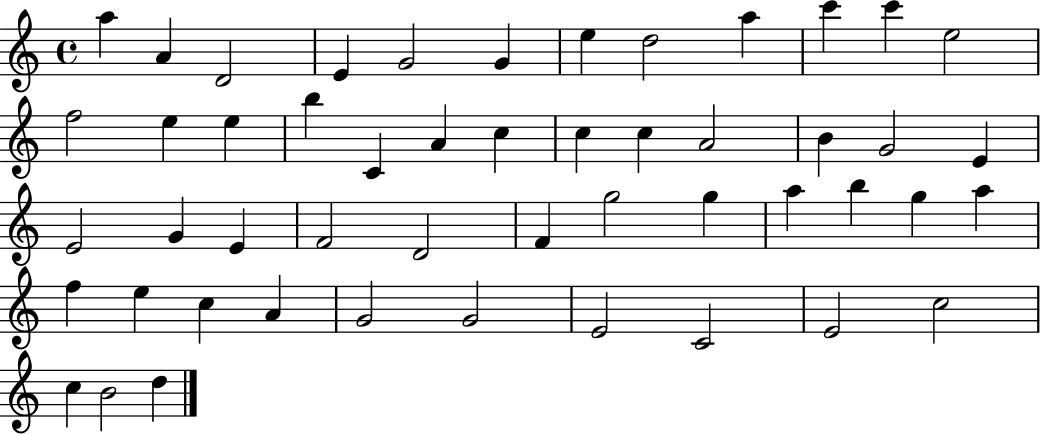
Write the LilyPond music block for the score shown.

{
  \clef treble
  \time 4/4
  \defaultTimeSignature
  \key c \major
  a''4 a'4 d'2 | e'4 g'2 g'4 | e''4 d''2 a''4 | c'''4 c'''4 e''2 | \break f''2 e''4 e''4 | b''4 c'4 a'4 c''4 | c''4 c''4 a'2 | b'4 g'2 e'4 | \break e'2 g'4 e'4 | f'2 d'2 | f'4 g''2 g''4 | a''4 b''4 g''4 a''4 | \break f''4 e''4 c''4 a'4 | g'2 g'2 | e'2 c'2 | e'2 c''2 | \break c''4 b'2 d''4 | \bar "|."
}